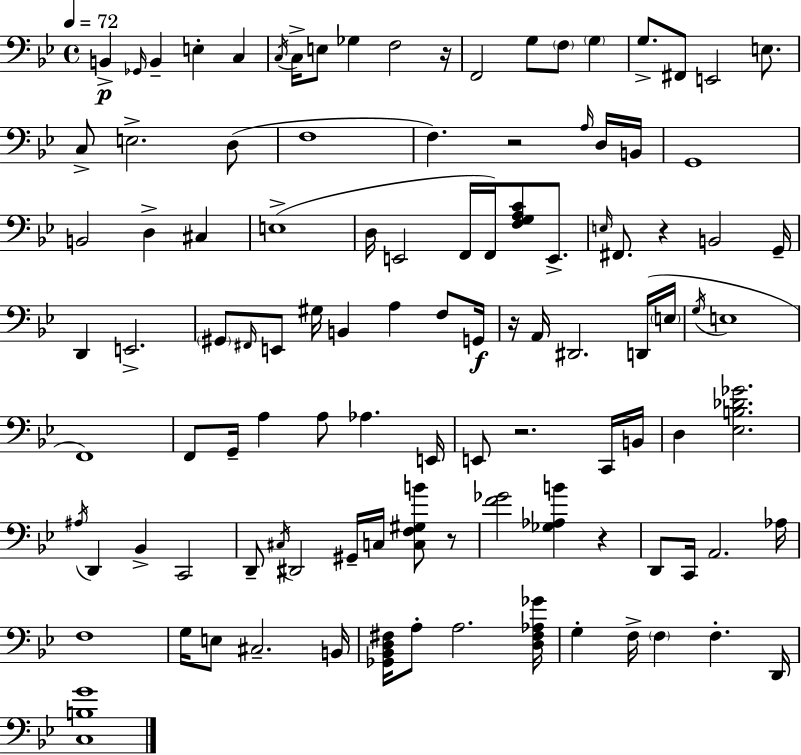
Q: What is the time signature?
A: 4/4